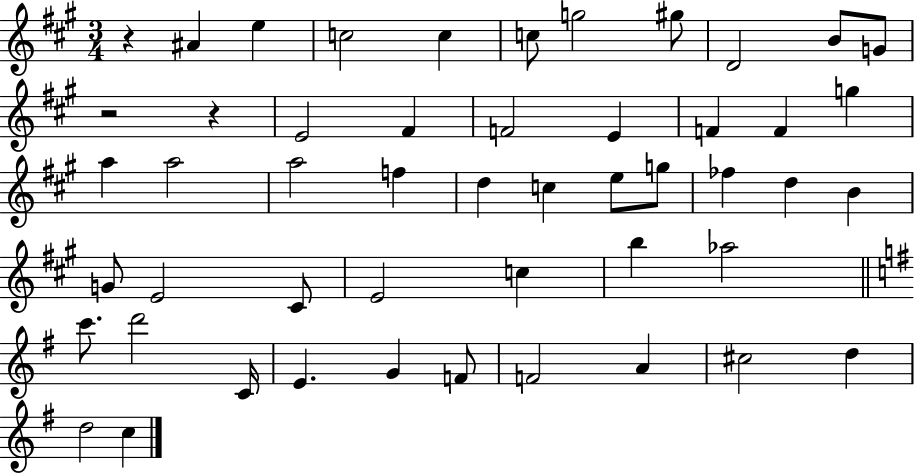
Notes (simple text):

R/q A#4/q E5/q C5/h C5/q C5/e G5/h G#5/e D4/h B4/e G4/e R/h R/q E4/h F#4/q F4/h E4/q F4/q F4/q G5/q A5/q A5/h A5/h F5/q D5/q C5/q E5/e G5/e Fb5/q D5/q B4/q G4/e E4/h C#4/e E4/h C5/q B5/q Ab5/h C6/e. D6/h C4/s E4/q. G4/q F4/e F4/h A4/q C#5/h D5/q D5/h C5/q